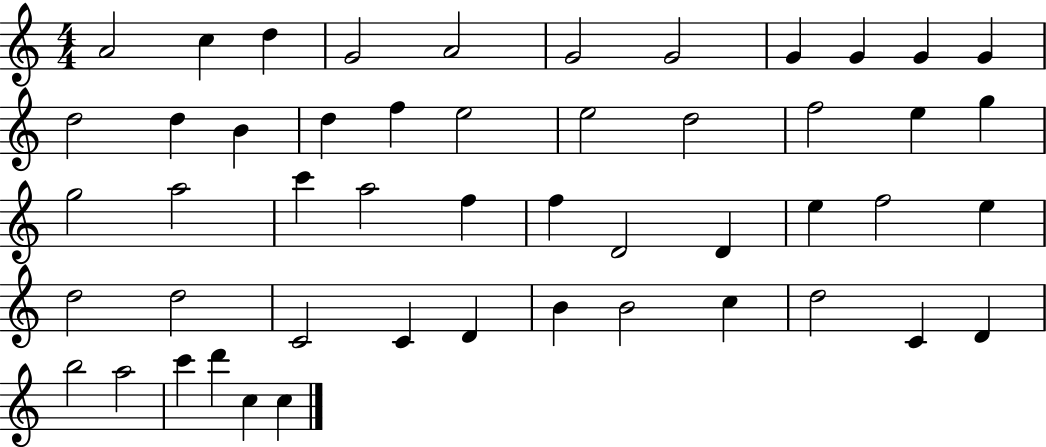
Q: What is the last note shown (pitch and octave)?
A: C5